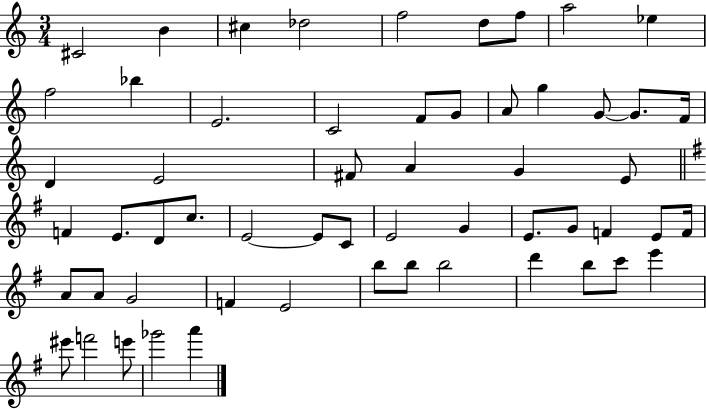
{
  \clef treble
  \numericTimeSignature
  \time 3/4
  \key c \major
  cis'2 b'4 | cis''4 des''2 | f''2 d''8 f''8 | a''2 ees''4 | \break f''2 bes''4 | e'2. | c'2 f'8 g'8 | a'8 g''4 g'8~ g'8. f'16 | \break d'4 e'2 | fis'8 a'4 g'4 e'8 | \bar "||" \break \key g \major f'4 e'8. d'8 c''8. | e'2~ e'8 c'8 | e'2 g'4 | e'8. g'8 f'4 e'8 f'16 | \break a'8 a'8 g'2 | f'4 e'2 | b''8 b''8 b''2 | d'''4 b''8 c'''8 e'''4 | \break eis'''8 f'''2 e'''8 | ges'''2 a'''4 | \bar "|."
}